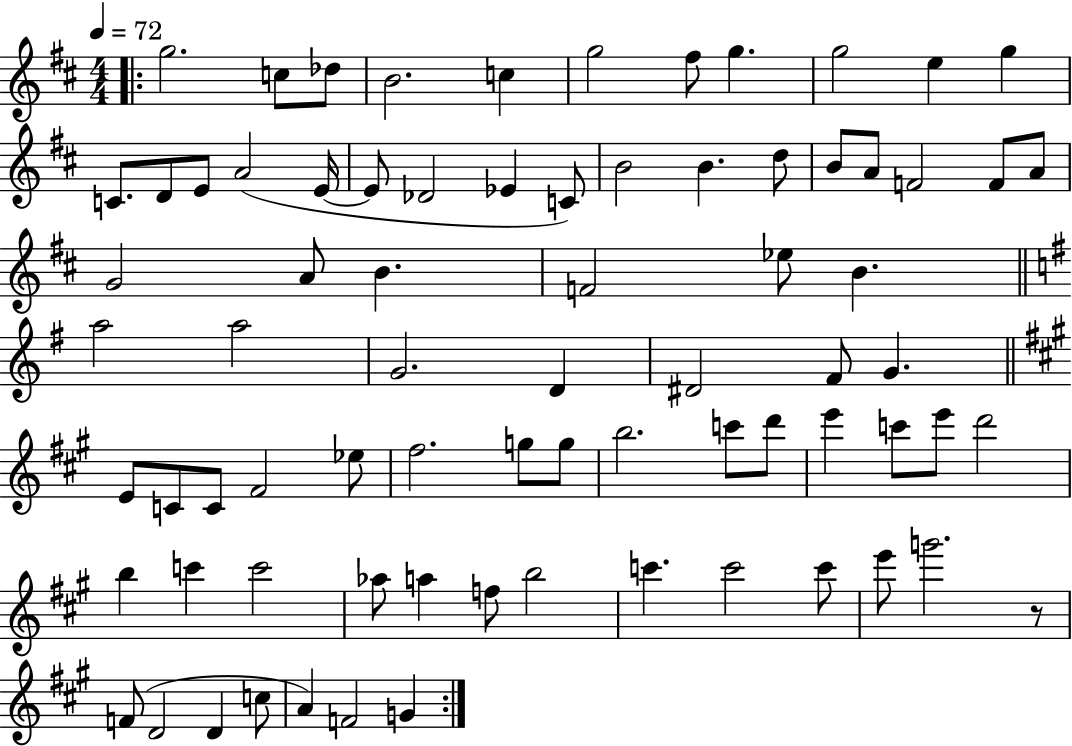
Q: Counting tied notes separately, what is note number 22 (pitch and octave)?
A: B4